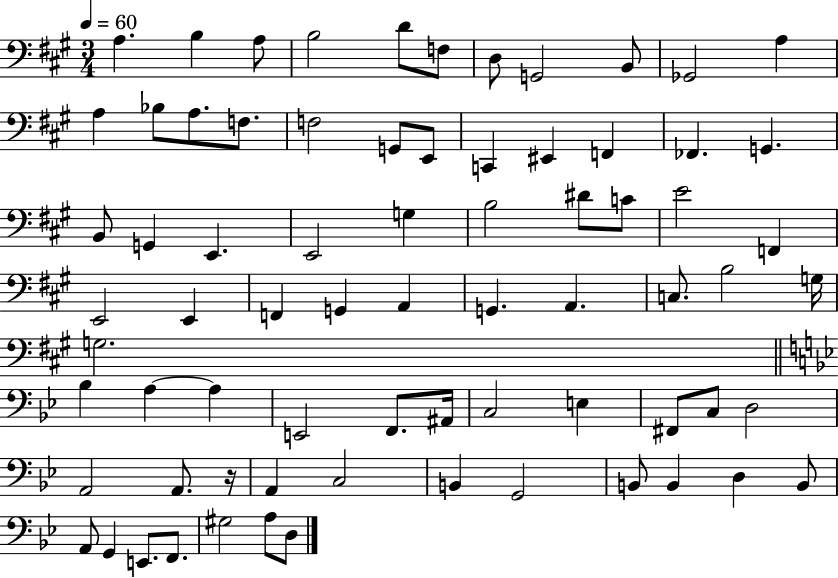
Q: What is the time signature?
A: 3/4